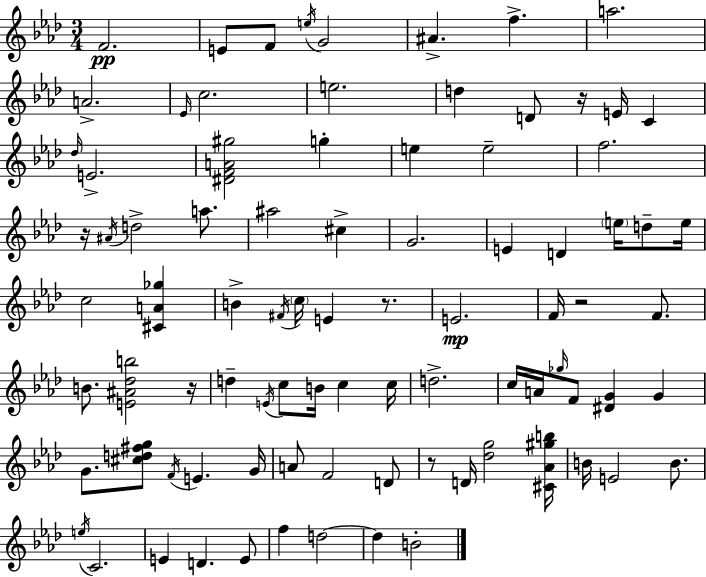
{
  \clef treble
  \numericTimeSignature
  \time 3/4
  \key f \minor
  f'2.\pp | e'8 f'8 \acciaccatura { e''16 } g'2 | ais'4.-> f''4.-> | a''2. | \break a'2.-> | \grace { ees'16 } c''2. | e''2. | d''4 d'8 r16 e'16 c'4 | \break \grace { des''16 } e'2.-> | <dis' f' a' gis''>2 g''4-. | e''4 e''2-- | f''2. | \break r16 \acciaccatura { ais'16 } d''2-> a''8. | ais''2 cis''4-> | g'2. | e'4 d'4 \parenthesize e''16 d''8-- e''16 | \break c''2 <cis' a' ges''>4 | b'4-> \acciaccatura { fis'16 } \parenthesize c''16 e'4 r8. | e'2.\mp | f'16 r2 f'8. | \break b'8. <e' ais' des'' b''>2 r16 | d''4-- \acciaccatura { e'16 } c''8 b'16 c''4 c''16 | d''2.-> | c''16 a'16 \grace { ges''16 } f'8 <dis' g'>4 g'4 | \break g'8. <cis'' d'' fis'' g''>8 \acciaccatura { f'16 } e'4. g'16 | a'8 f'2 d'8 | r8 d'16 <des'' g''>2 <cis' aes' gis'' b''>16 | b'16 e'2 b'8. | \break \acciaccatura { e''16 } c'2. | e'4 d'4. e'8 | f''4 d''2~ | d''4 b'2-. | \break \bar "|."
}